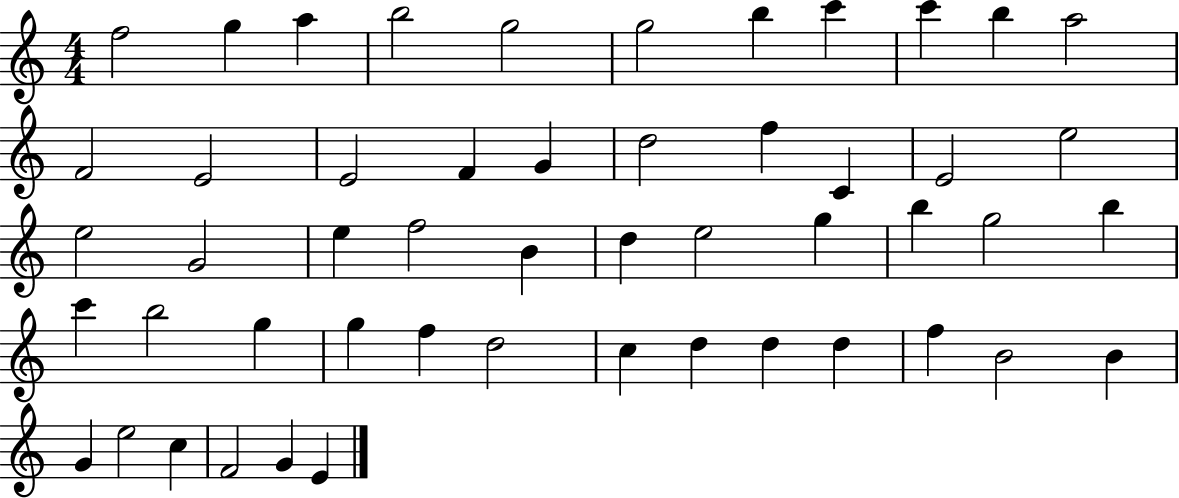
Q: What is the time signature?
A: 4/4